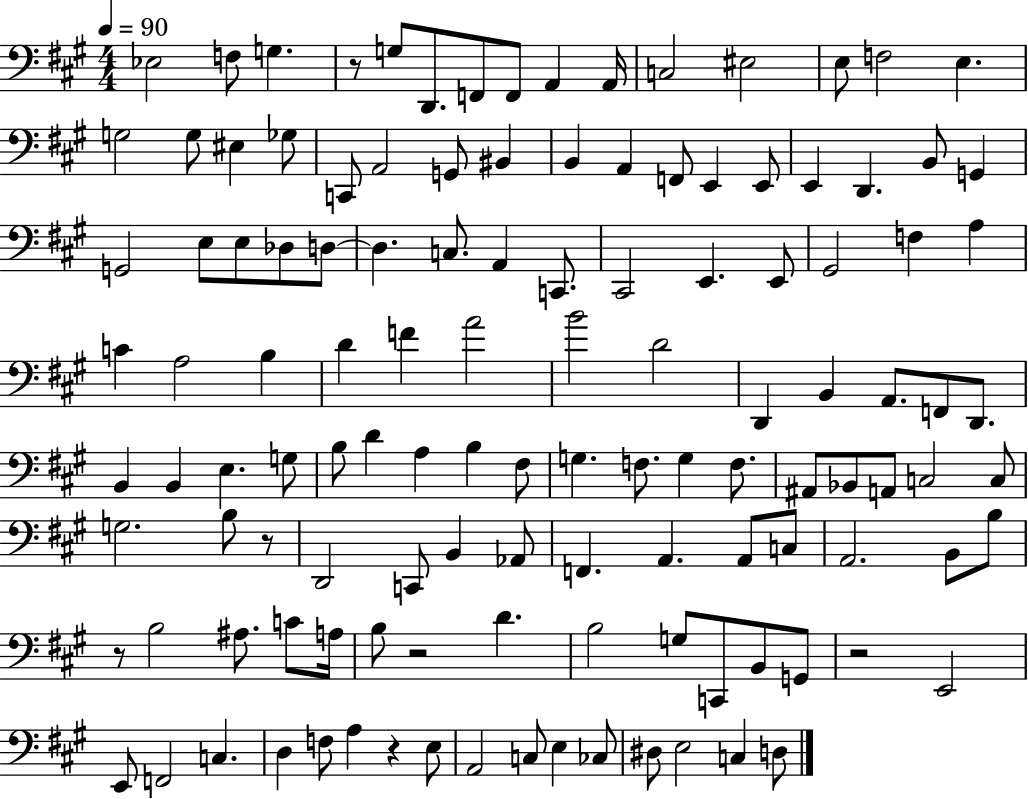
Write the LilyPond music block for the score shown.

{
  \clef bass
  \numericTimeSignature
  \time 4/4
  \key a \major
  \tempo 4 = 90
  ees2 f8 g4. | r8 g8 d,8. f,8 f,8 a,4 a,16 | c2 eis2 | e8 f2 e4. | \break g2 g8 eis4 ges8 | c,8 a,2 g,8 bis,4 | b,4 a,4 f,8 e,4 e,8 | e,4 d,4. b,8 g,4 | \break g,2 e8 e8 des8 d8~ | d4. c8. a,4 c,8. | cis,2 e,4. e,8 | gis,2 f4 a4 | \break c'4 a2 b4 | d'4 f'4 a'2 | b'2 d'2 | d,4 b,4 a,8. f,8 d,8. | \break b,4 b,4 e4. g8 | b8 d'4 a4 b4 fis8 | g4. f8. g4 f8. | ais,8 bes,8 a,8 c2 c8 | \break g2. b8 r8 | d,2 c,8 b,4 aes,8 | f,4. a,4. a,8 c8 | a,2. b,8 b8 | \break r8 b2 ais8. c'8 a16 | b8 r2 d'4. | b2 g8 c,8 b,8 g,8 | r2 e,2 | \break e,8 f,2 c4. | d4 f8 a4 r4 e8 | a,2 c8 e4 ces8 | dis8 e2 c4 d8 | \break \bar "|."
}